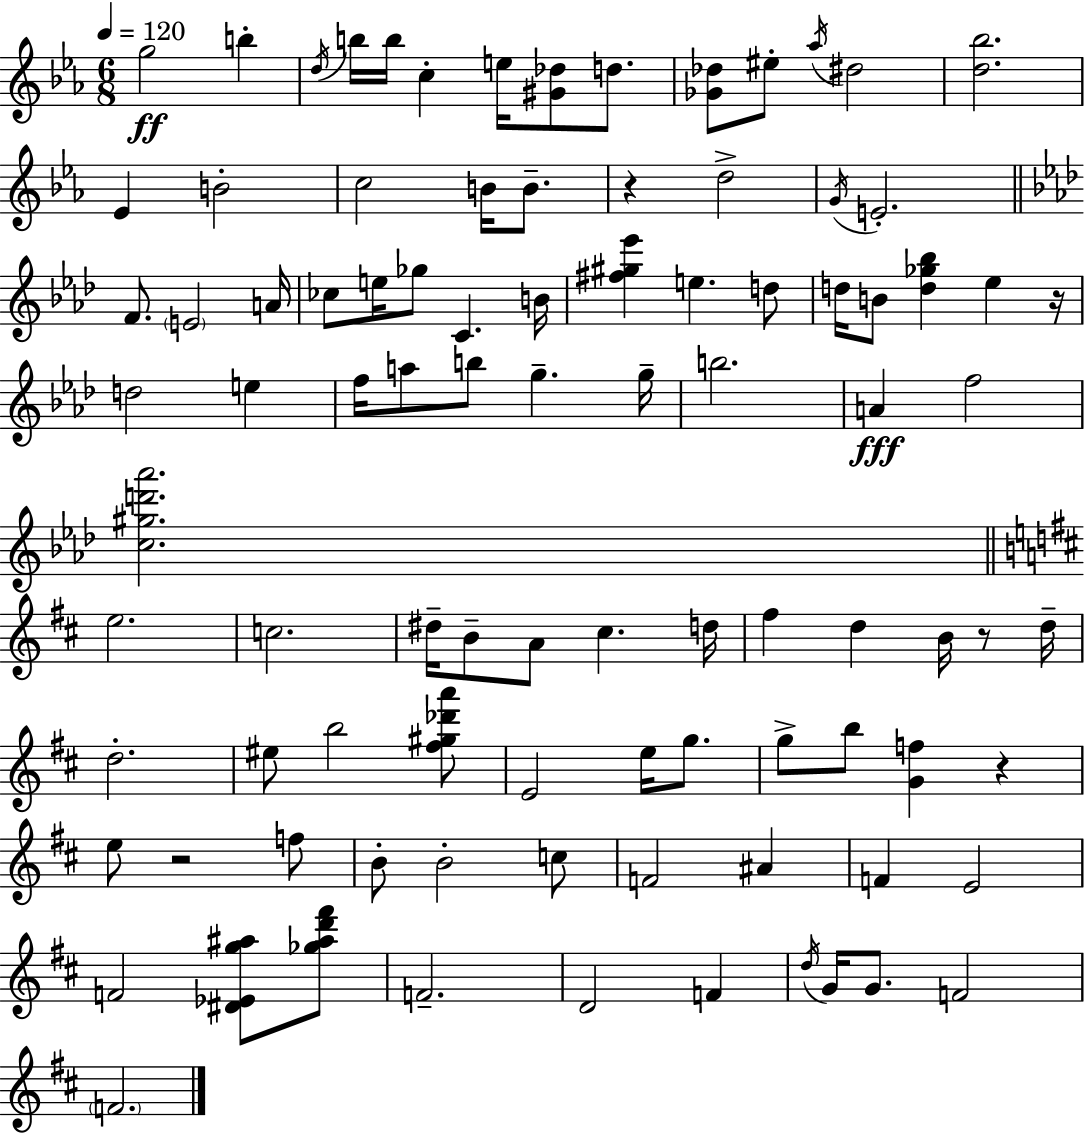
G5/h B5/q {D5/s} B5/s B5/s C5/q E5/s [G#4,Db5]/e D5/e. [Gb4,Db5]/e E#5/e {Ab5/s} D#5/h [D5,Bb5]/h. Eb4/q B4/h C5/h B4/s B4/e. R/q D5/h {G4/s} E4/h. F4/e. E4/h A4/s Cb5/e E5/s Gb5/e C4/q. B4/s [F#5,G#5,Eb6]/q E5/q. D5/e D5/s B4/e [D5,Gb5,Bb5]/q Eb5/q R/s D5/h E5/q F5/s A5/e B5/e G5/q. G5/s B5/h. A4/q F5/h [C5,G#5,D6,Ab6]/h. E5/h. C5/h. D#5/s B4/e A4/e C#5/q. D5/s F#5/q D5/q B4/s R/e D5/s D5/h. E#5/e B5/h [F#5,G#5,Db6,A6]/e E4/h E5/s G5/e. G5/e B5/e [G4,F5]/q R/q E5/e R/h F5/e B4/e B4/h C5/e F4/h A#4/q F4/q E4/h F4/h [D#4,Eb4,G5,A#5]/e [Gb5,A#5,D6,F#6]/e F4/h. D4/h F4/q {D5/s} G4/s G4/e. F4/h F4/h.